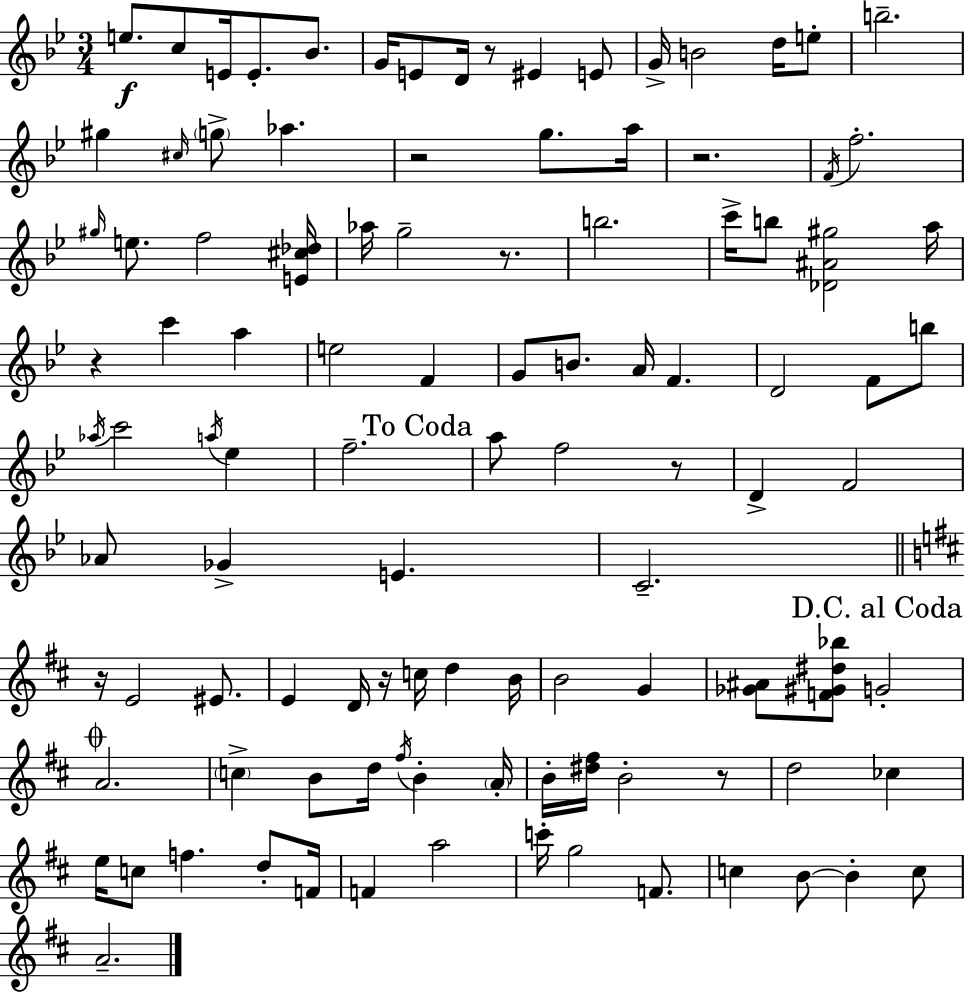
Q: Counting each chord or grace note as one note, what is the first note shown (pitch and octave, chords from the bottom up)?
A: E5